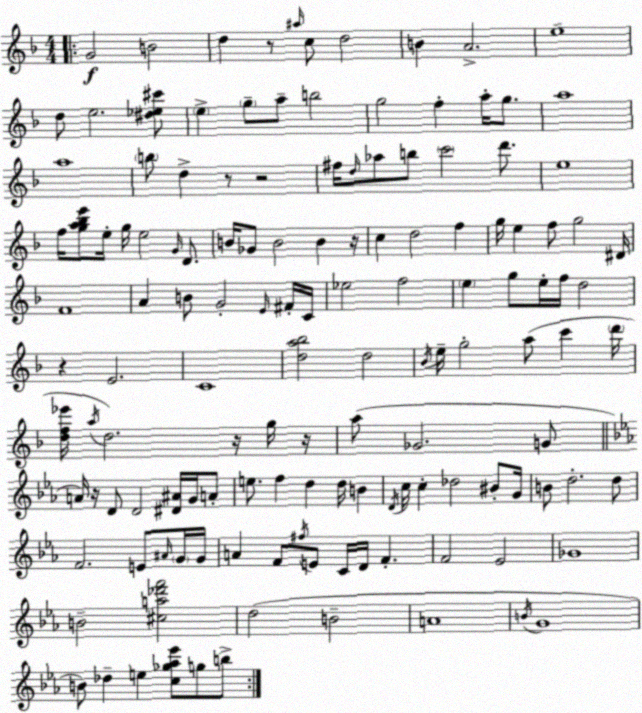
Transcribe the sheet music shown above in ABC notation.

X:1
T:
M:4/4
L:1/8
K:Dm
|: !f!G4 =B4 | d2 z {^a/2} c d4 | =B2 !accent!A6 | !tenuto!e8 |
d e6 [^d_e^c'] | !accent!e2 !tenuto!g !tenuto!a =b4 | g4 .f2 .a/2 g3/2 | a8 |
a8 | =b !accent!d2 z z4 | ^f/2 {d/2} _a =b c'4 d'3/2 | e8 |
f/2 [gabe'] .e/2 g/2 e4 {G/2} D3/2 | =B/2 _G =B4 =B2 z/2 | c2 d4 f2 | g/2 e2 f g4 ^D/2 |
F8 | A2 =B .G4 {E/2} .^F/2 C/2 | _e4 f4 | e2 g .e/2 f/2 d4 |
z2 E6 | C8 | [dab]4 d4 | {/B/2} !tenuto!e/2 .g4 (a c'2 d'/2 |
[df_e']/2 {/a/2} d6) z/2 g/2 z/2 | (a _G6 =G ||
K:Eb
=A/2) z/2 D D4 [^D^A]/2 G/2 .=A | =e3/2 f2 d2 d/2 =B2 | {/D/2} c/2 .c2 _d4 .^B G/2 | =B .d6 d |
F6 =E {^A/2} G/2 G/2 | =A2 F {/^f/2} =E C/2 D/2 .=F3 | F4 E4 | _G8 |
!tenuto!=B4 [^c=a_d'f']4 | (d4 !tenuto!=B4 | =A8 | {/=B/2} G8 |
=B) !tenuto!_d2 =e2 [c_ga_e'] =g !accent!=b :|